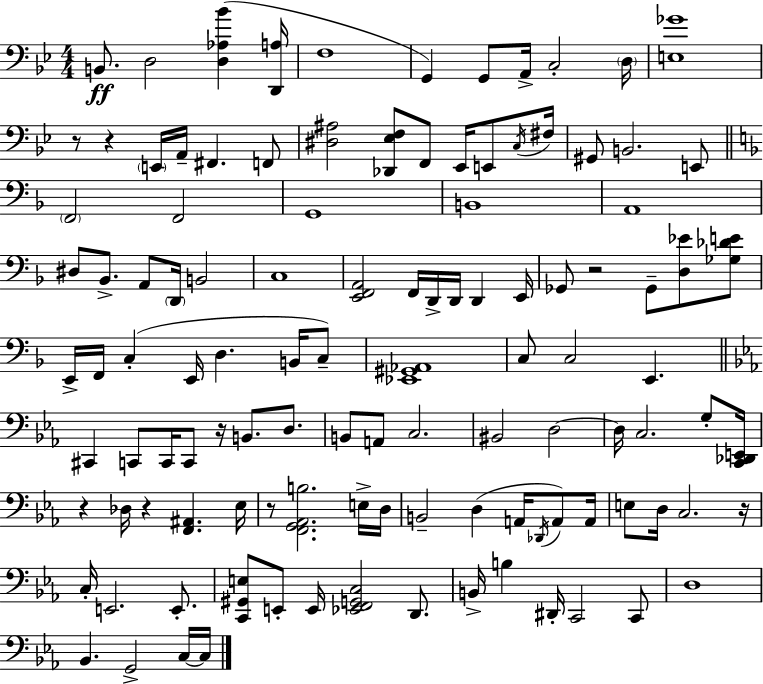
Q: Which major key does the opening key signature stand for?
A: Bb major